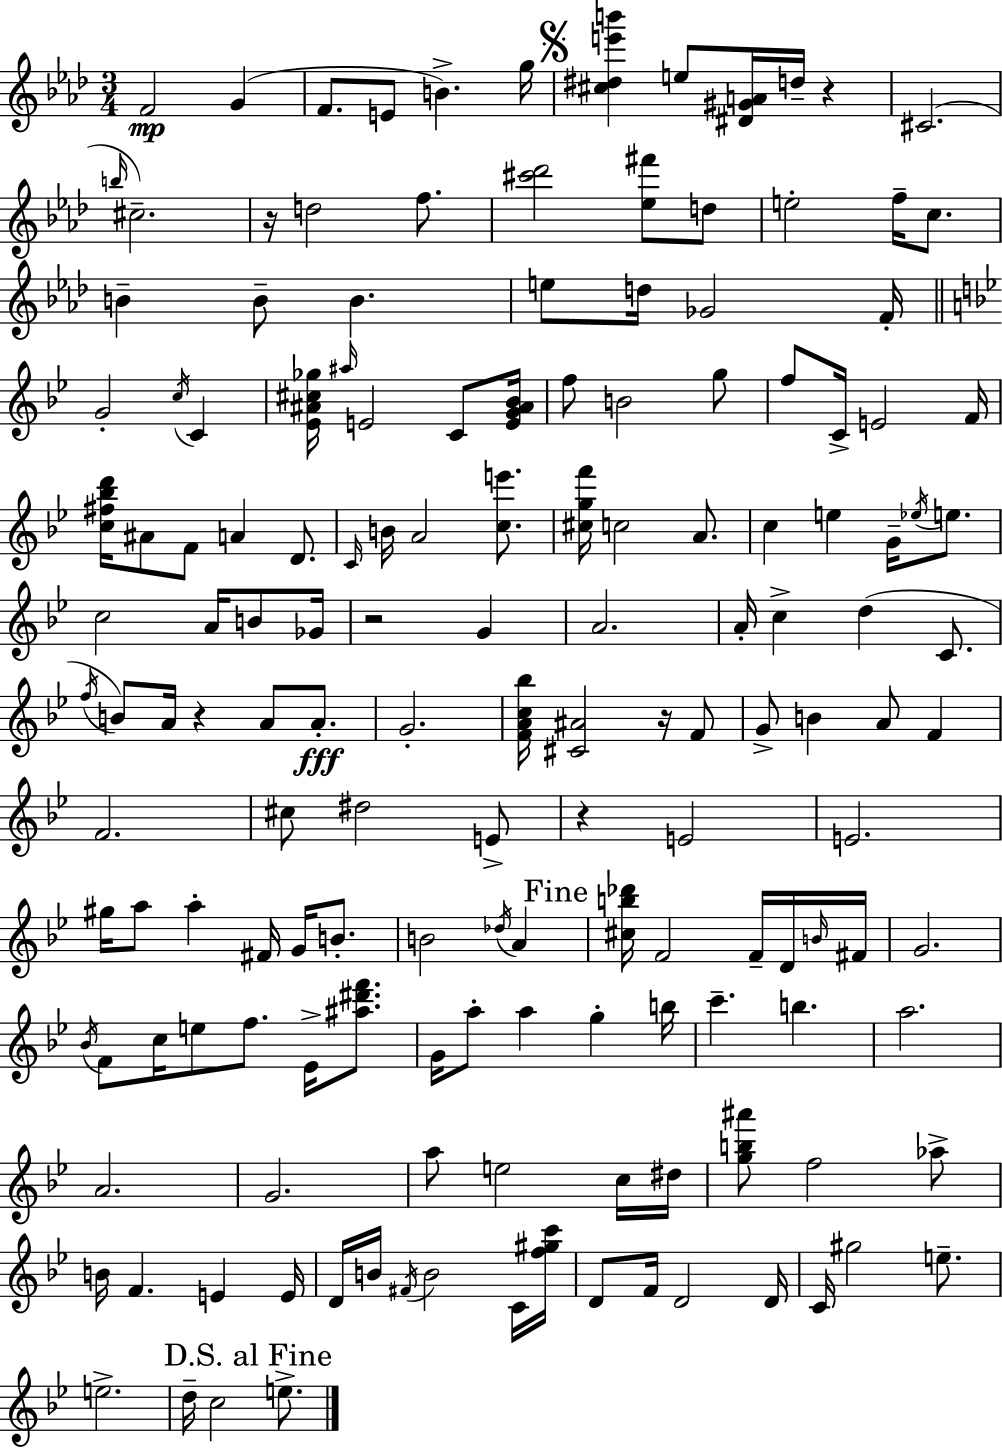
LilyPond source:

{
  \clef treble
  \numericTimeSignature
  \time 3/4
  \key aes \major
  f'2\mp g'4( | f'8. e'8 b'4.->) g''16 | \mark \markup { \musicglyph "scripts.segno" } <cis'' dis'' e''' b'''>4 e''8 <dis' gis' a'>16 d''16-- r4 | cis'2.( | \break \grace { b''16 } cis''2.--) | r16 d''2 f''8. | <cis''' des'''>2 <ees'' fis'''>8 d''8 | e''2-. f''16-- c''8. | \break b'4-- b'8-- b'4. | e''8 d''16 ges'2 f'16-. | \bar "||" \break \key g \minor g'2-. \acciaccatura { c''16 } c'4 | <ees' ais' cis'' ges''>16 \grace { ais''16 } e'2 c'8 <e' g' ais' bes'>16 | f''8 b'2 g''8 | f''8 c'16-> e'2 f'16 | \break <c'' fis'' bes'' d'''>16 ais'8 f'8 a'4 d'8. | \grace { c'16 } b'16 a'2 <c'' e'''>8. | <cis'' g'' f'''>16 c''2 a'8. | c''4 e''4 g'16-- \acciaccatura { ees''16 } e''8. | \break c''2 a'16 b'8 ges'16 | r2 g'4 | a'2. | a'16-. c''4-> d''4( c'8. | \break \acciaccatura { f''16 } b'8) a'16 r4 a'8 a'8.-.\fff | g'2.-. | <f' a' c'' bes''>16 <cis' ais'>2 r16 f'8 | g'8-> b'4 a'8 f'4 | \break f'2. | cis''8 dis''2 e'8-> | r4 e'2 | e'2. | \break gis''16 a''8 a''4-. fis'16 g'16 b'8.-. | b'2 \acciaccatura { des''16 } a'4 | \once \override Score.RehearsalMark.break-visibility = #begin-of-line-invisible \once \override Score.RehearsalMark.self-alignment-X = #RIGHT \mark "Fine" <cis'' b'' des'''>16 f'2 f'16-- d'16 \grace { b'16 } fis'16 | g'2. | \break \acciaccatura { bes'16 } f'8 c''16 e''8 f''8. ees'16-> <ais'' dis''' f'''>8. | g'16 a''8-. a''4 g''4-. b''16 | c'''4.-- b''4. | a''2. | \break a'2. | g'2. | a''8 e''2 c''16 dis''16 | <g'' b'' ais'''>8 f''2 aes''8-> | \break b'16 f'4. e'4 e'16 | d'16 b'16 \acciaccatura { fis'16 } b'2 c'16 <f'' gis'' c'''>16 | d'8 f'16 d'2 d'16 | c'16 gis''2 e''8.-- | \break e''2.-> | d''16-- c''2 e''8.-> | \once \override Score.RehearsalMark.break-visibility = #begin-of-line-invisible \once \override Score.RehearsalMark.self-alignment-X = #RIGHT \mark "D.S. al Fine" \bar "|."
}